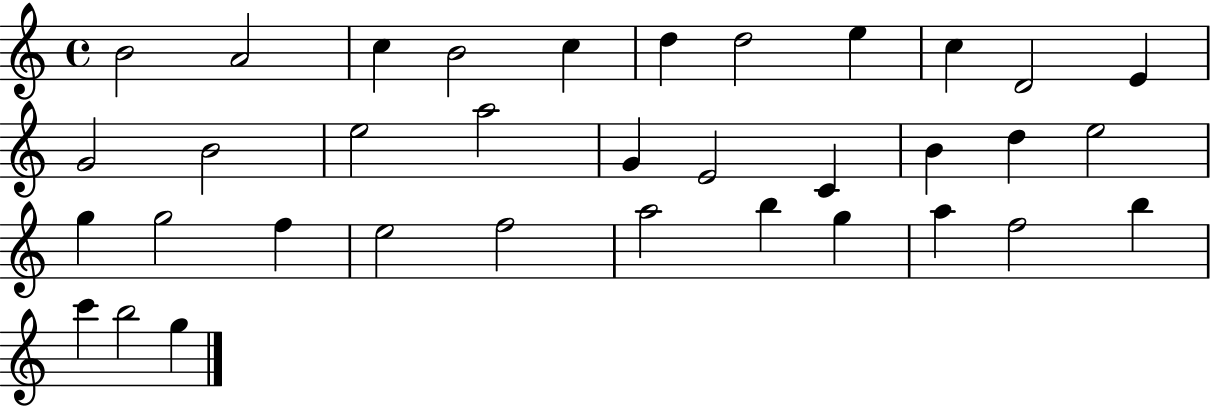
B4/h A4/h C5/q B4/h C5/q D5/q D5/h E5/q C5/q D4/h E4/q G4/h B4/h E5/h A5/h G4/q E4/h C4/q B4/q D5/q E5/h G5/q G5/h F5/q E5/h F5/h A5/h B5/q G5/q A5/q F5/h B5/q C6/q B5/h G5/q